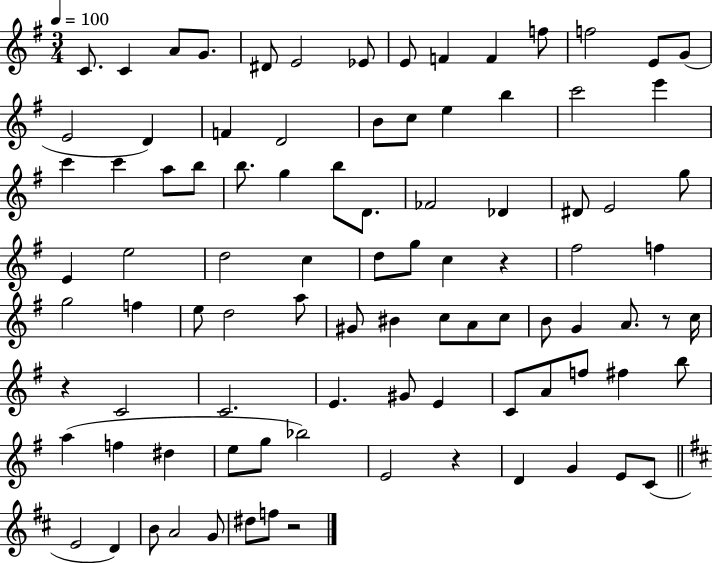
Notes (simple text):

C4/e. C4/q A4/e G4/e. D#4/e E4/h Eb4/e E4/e F4/q F4/q F5/e F5/h E4/e G4/e E4/h D4/q F4/q D4/h B4/e C5/e E5/q B5/q C6/h E6/q C6/q C6/q A5/e B5/e B5/e. G5/q B5/e D4/e. Fb4/h Db4/q D#4/e E4/h G5/e E4/q E5/h D5/h C5/q D5/e G5/e C5/q R/q F#5/h F5/q G5/h F5/q E5/e D5/h A5/e G#4/e B#4/q C5/e A4/e C5/e B4/e G4/q A4/e. R/e C5/s R/q C4/h C4/h. E4/q. G#4/e E4/q C4/e A4/e F5/e F#5/q B5/e A5/q F5/q D#5/q E5/e G5/e Bb5/h E4/h R/q D4/q G4/q E4/e C4/e E4/h D4/q B4/e A4/h G4/e D#5/e F5/e R/h